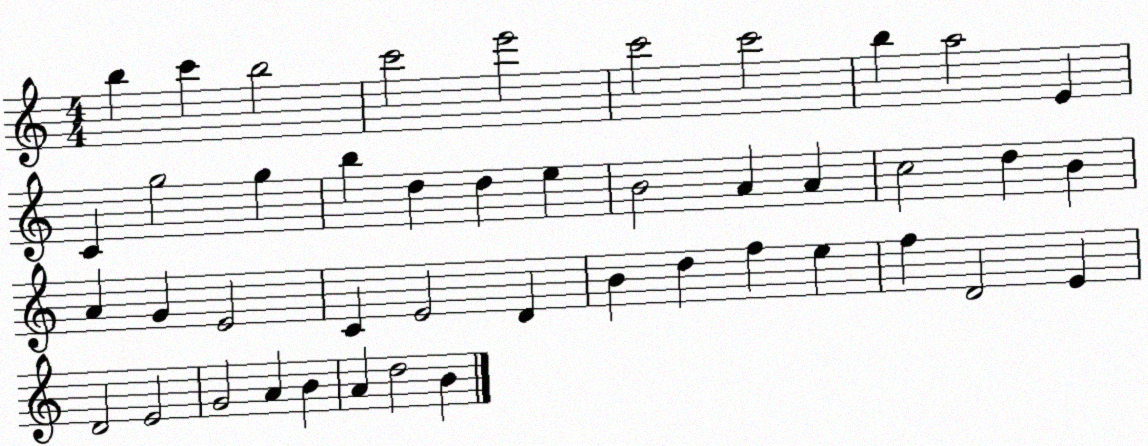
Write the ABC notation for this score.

X:1
T:
M:4/4
L:1/8
K:C
b2 c'2 b4 | c'4 e'4 | c'4 c'4 | b2 a4 E2 |
C2 g4 g2 | b2 d2 d2 e2 | B4 A2 A2 | c4 d2 B2 |
A2 G2 E4 | C2 E4 D2 | B2 d2 f2 e2 | f2 D4 E2 |
D4 E4 | G4 A2 B2 | A2 d4 B2 |]